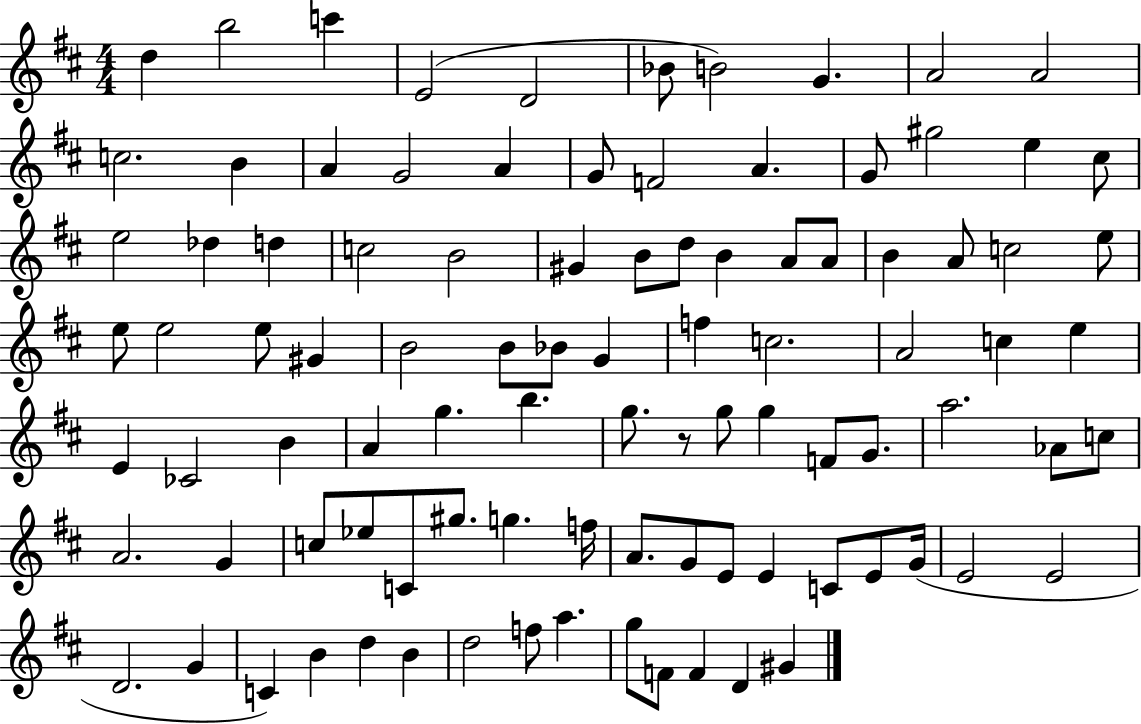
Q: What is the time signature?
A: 4/4